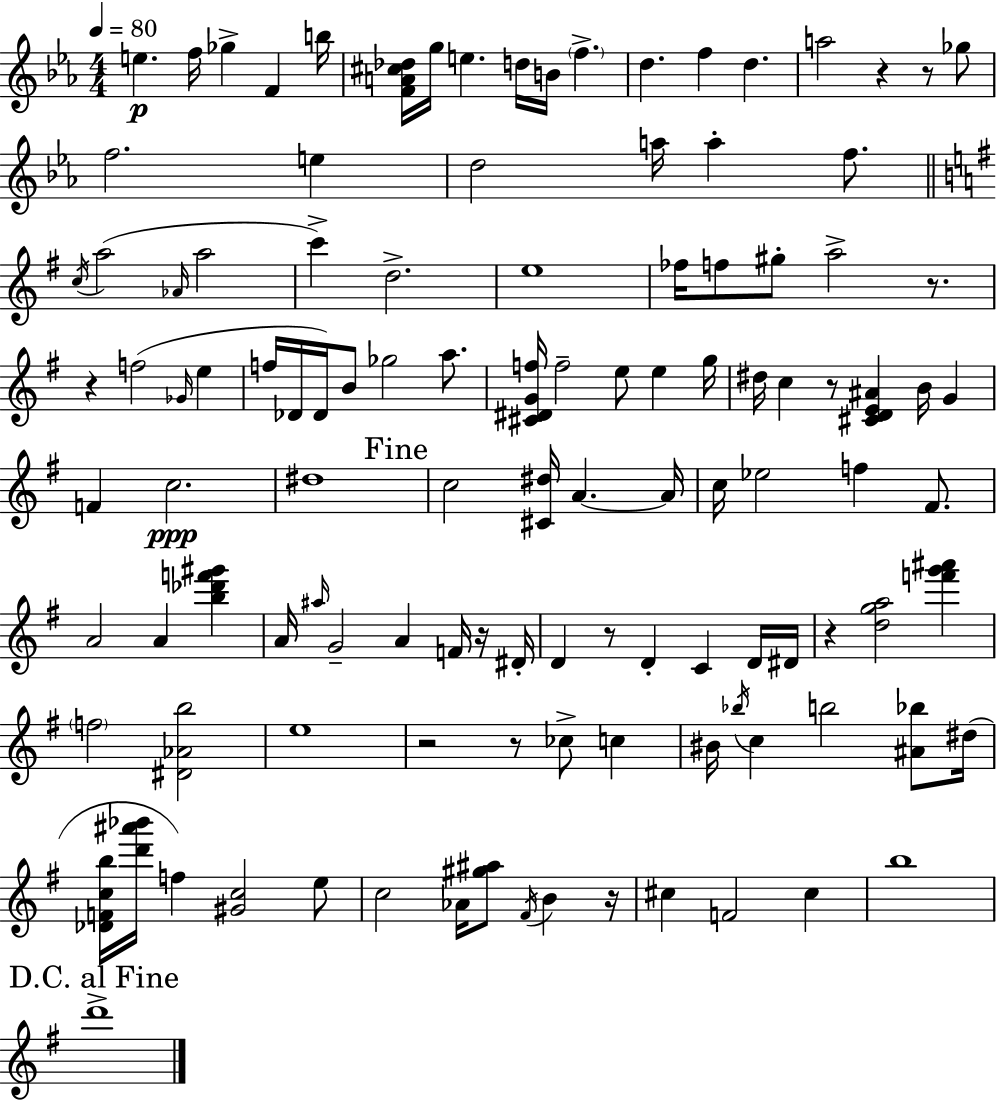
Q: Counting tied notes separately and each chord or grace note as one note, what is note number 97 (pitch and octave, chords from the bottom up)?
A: Ab4